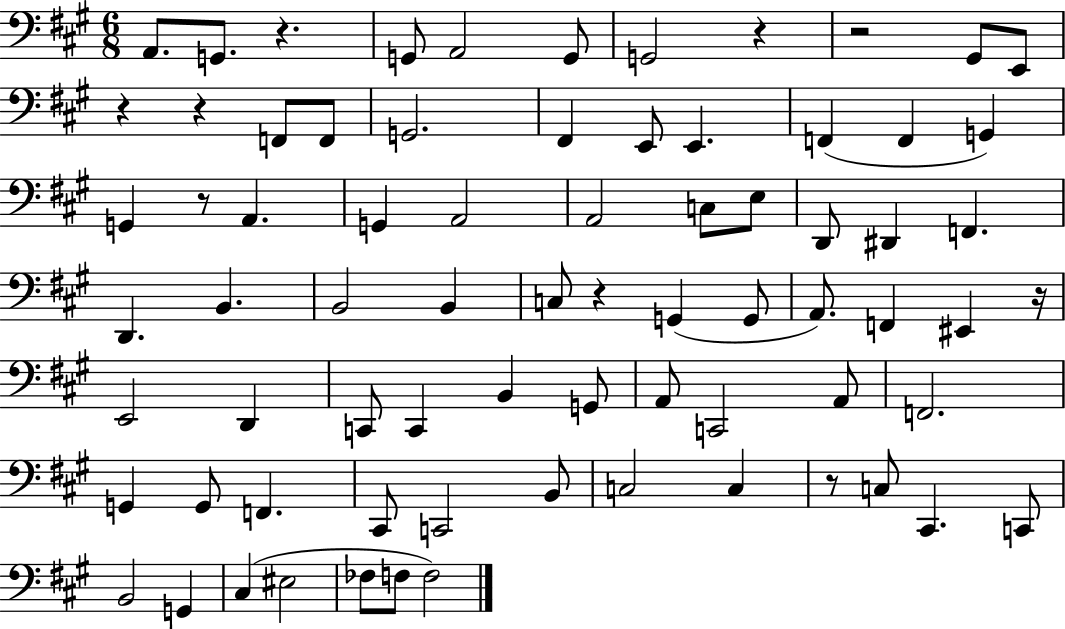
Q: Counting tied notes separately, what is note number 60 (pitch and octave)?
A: G2